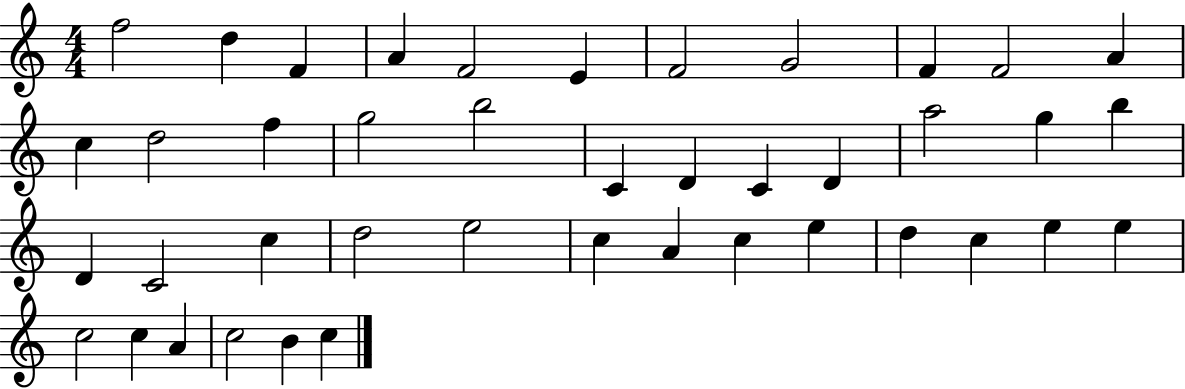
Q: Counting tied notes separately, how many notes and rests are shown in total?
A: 42